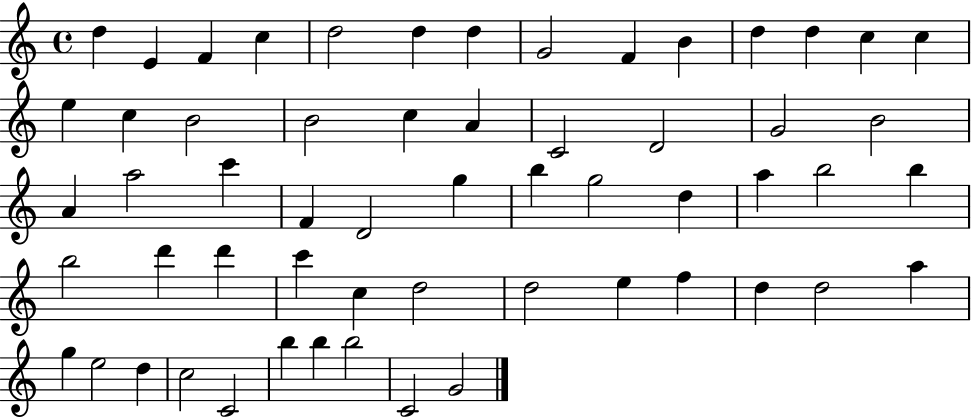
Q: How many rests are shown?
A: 0